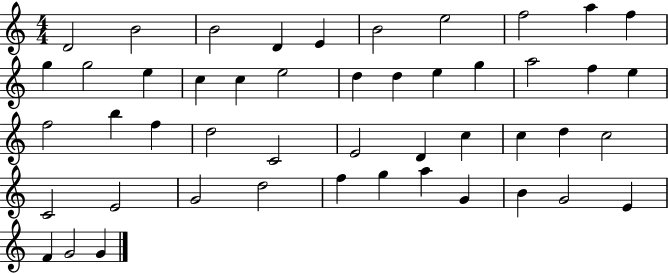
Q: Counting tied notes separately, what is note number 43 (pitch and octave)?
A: B4